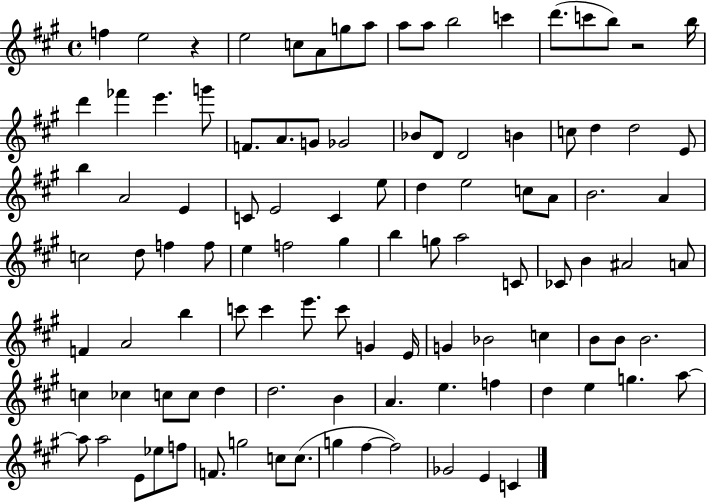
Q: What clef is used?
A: treble